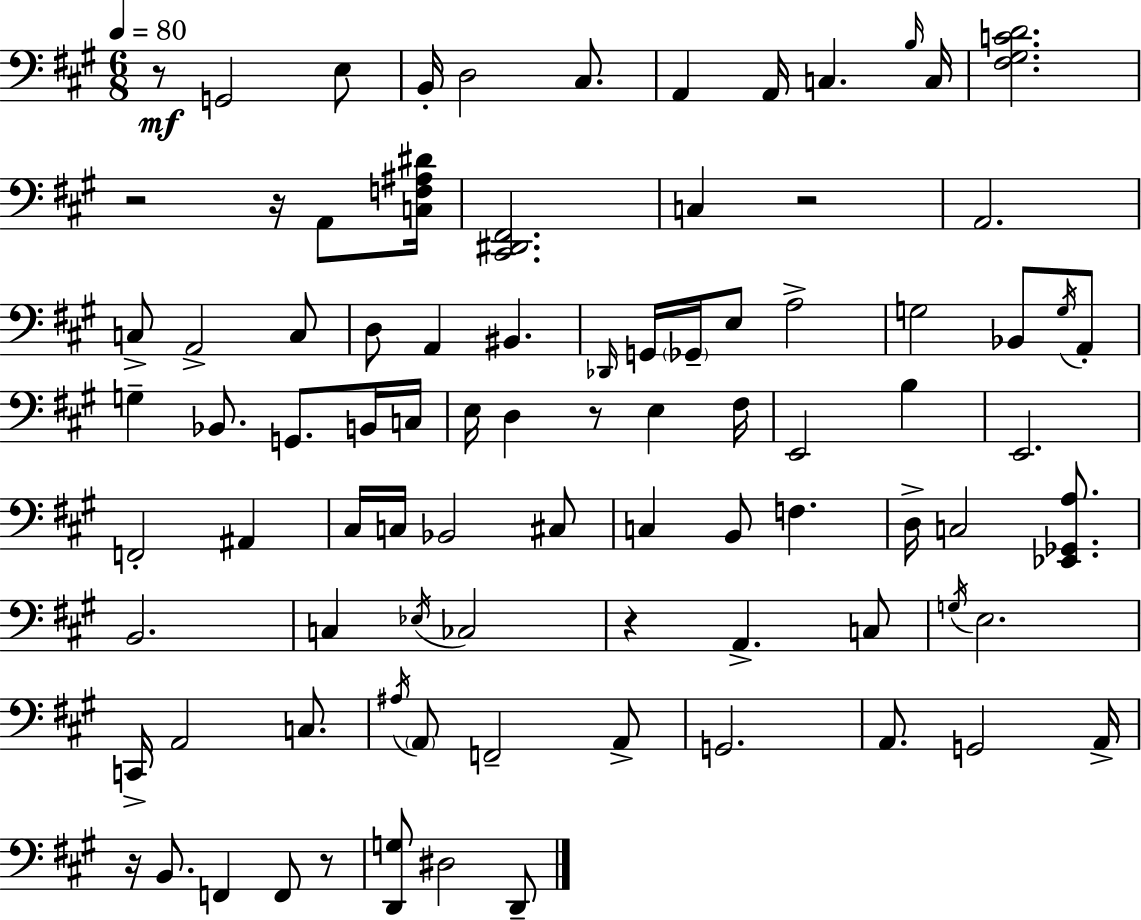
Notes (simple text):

R/e G2/h E3/e B2/s D3/h C#3/e. A2/q A2/s C3/q. {B3/s} C3/s [F#3,G#3,C4,D4]/h. R/h R/s A2/e [C3,F3,A#3,D#4]/s [C#2,D#2,F#2]/h. C3/q R/h A2/h. C3/e A2/h C3/e D3/e A2/q B#2/q. {Db2/s} G2/s Gb2/s E3/e A3/h G3/h Bb2/e {G3/s} A2/e G3/q Bb2/e. G2/e. B2/s C3/s E3/s D3/q R/e E3/q F#3/s E2/h B3/q E2/h. F2/h A#2/q C#3/s C3/s Bb2/h C#3/e C3/q B2/e F3/q. D3/s C3/h [Eb2,Gb2,A3]/e. B2/h. C3/q {Eb3/s} Cb3/h R/q A2/q. C3/e {G3/s} E3/h. C2/s A2/h C3/e. {A#3/s} A2/e F2/h A2/e G2/h. A2/e. G2/h A2/s R/s B2/e. F2/q F2/e R/e [D2,G3]/e D#3/h D2/e